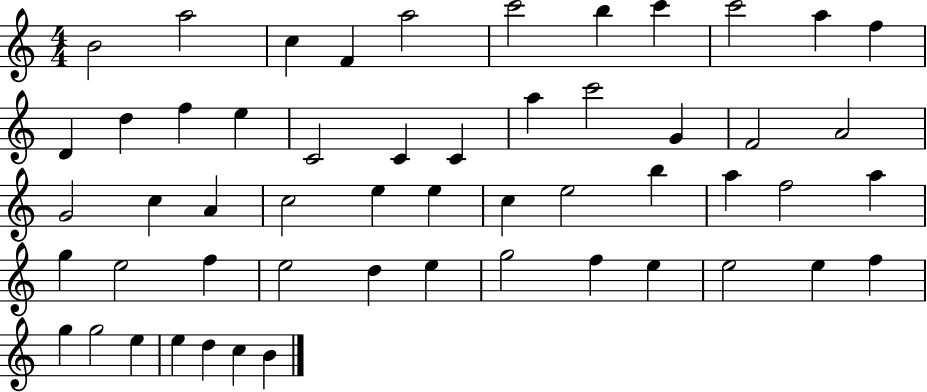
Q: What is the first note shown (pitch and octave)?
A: B4